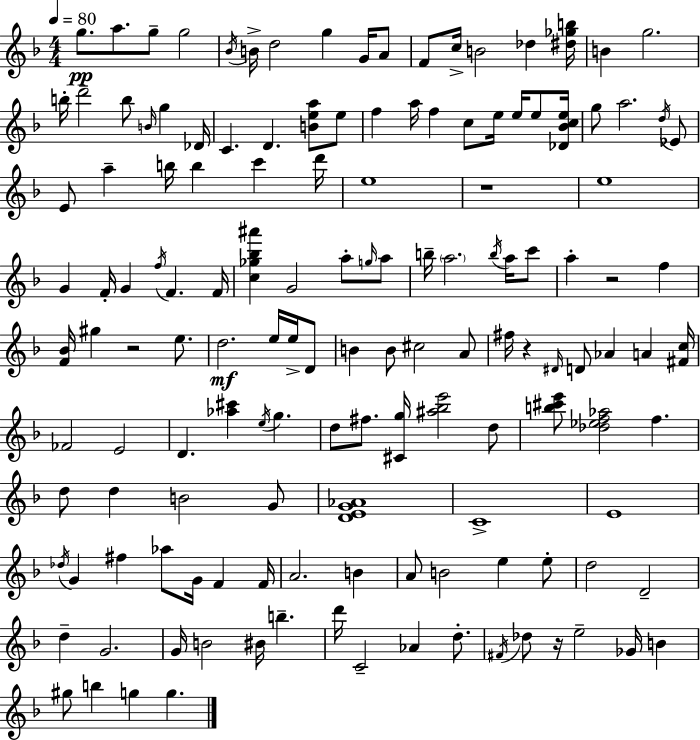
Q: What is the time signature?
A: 4/4